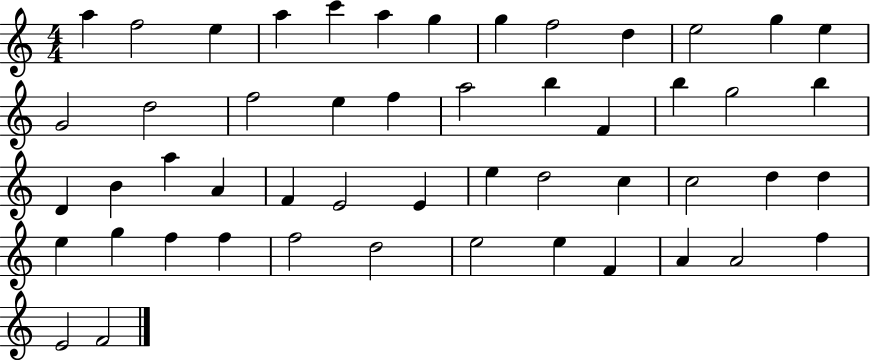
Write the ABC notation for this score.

X:1
T:
M:4/4
L:1/8
K:C
a2 f4 e2 | a2 c'2 a2 g2 | g2 f4 d2 | e4 g2 e2 |
G4 d4 | f4 e2 f2 | a4 b2 F2 | b2 g4 b2 |
D2 B2 a2 A2 | F2 E4 E2 | e2 d4 c2 | c4 d2 d2 |
e2 g2 f2 f2 | f4 d4 | e4 e2 F2 | A2 A4 f2 |
E4 F4 |]